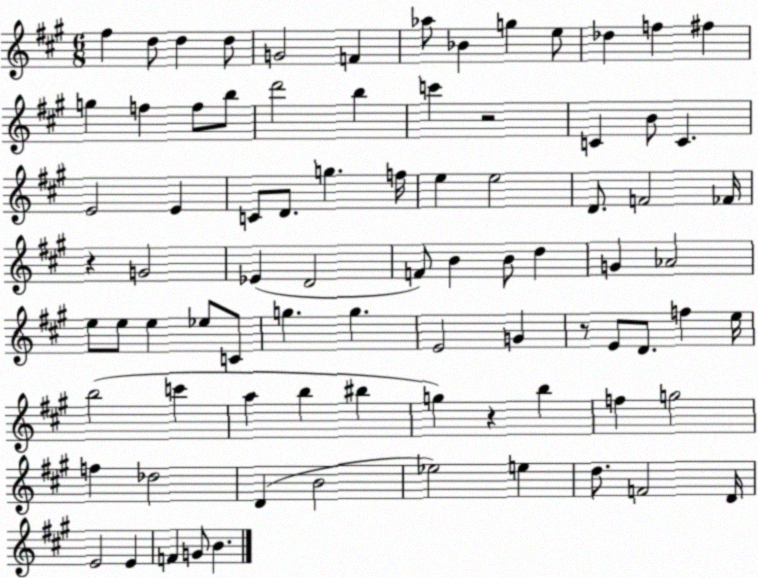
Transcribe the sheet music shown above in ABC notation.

X:1
T:
M:6/8
L:1/8
K:A
f2 d d2 d | =G4 =F2 | _a _B2 =g2 e | _d2 =f2 ^f2 |
=g2 =f2 =f b | d'4 b2 | =c'2 z4 | =C2 B =C3 |
E4 E2 | =C D3/2 =g3 =f/2 | e2 e4 | D3/2 =F4 _F/2 |
z2 =G4 | (_E2 D4 | =F) B2 B d2 | =G2 _A4 |
e e e2 _e =C | =g3 =g3 | E4 =G2 | z E D3/2 =f2 e/2 |
(b4 =c'2 | a2 b2 ^b2 | =g2) z2 b2 | =f2 =g4 |
=f2 _d4 | (D2 B4 | _e4) =e2 | d3/2 =F4 D/2 |
E4 E2 | =F2 =G B3 |]